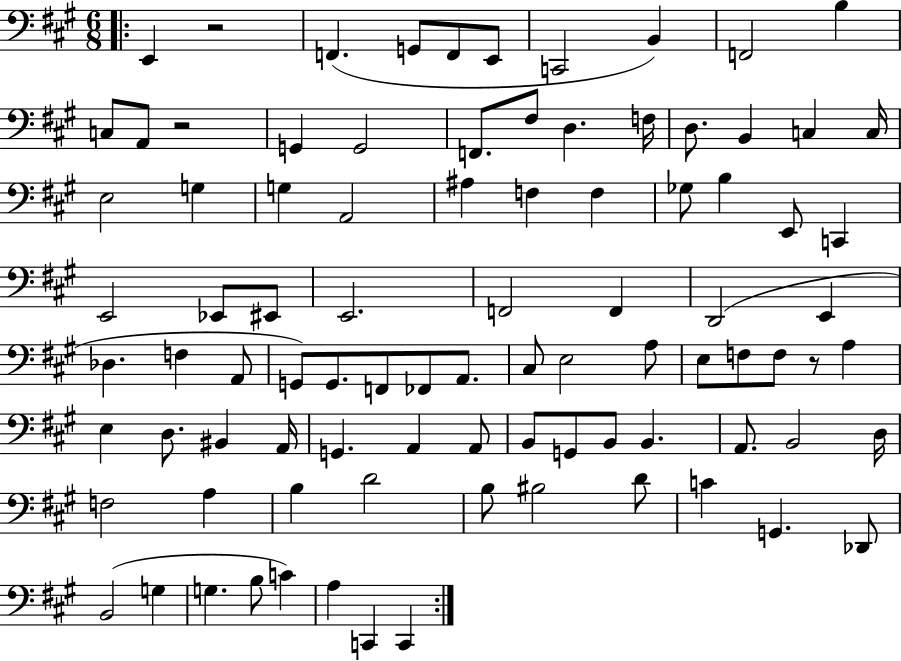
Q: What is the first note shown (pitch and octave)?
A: E2